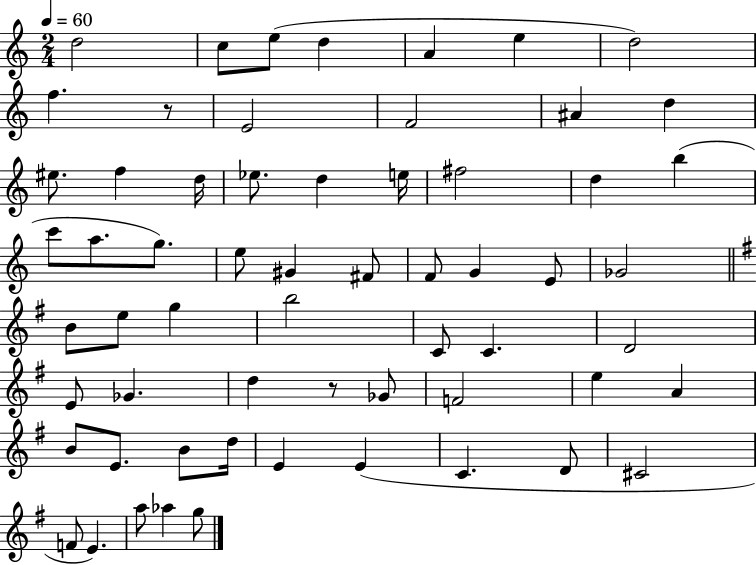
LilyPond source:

{
  \clef treble
  \numericTimeSignature
  \time 2/4
  \key c \major
  \tempo 4 = 60
  d''2 | c''8 e''8( d''4 | a'4 e''4 | d''2) | \break f''4. r8 | e'2 | f'2 | ais'4 d''4 | \break eis''8. f''4 d''16 | ees''8. d''4 e''16 | fis''2 | d''4 b''4( | \break c'''8 a''8. g''8.) | e''8 gis'4 fis'8 | f'8 g'4 e'8 | ges'2 | \break \bar "||" \break \key e \minor b'8 e''8 g''4 | b''2 | c'8 c'4. | d'2 | \break e'8 ges'4. | d''4 r8 ges'8 | f'2 | e''4 a'4 | \break b'8 e'8. b'8 d''16 | e'4 e'4( | c'4. d'8 | cis'2 | \break f'8 e'4.) | a''8 aes''4 g''8 | \bar "|."
}